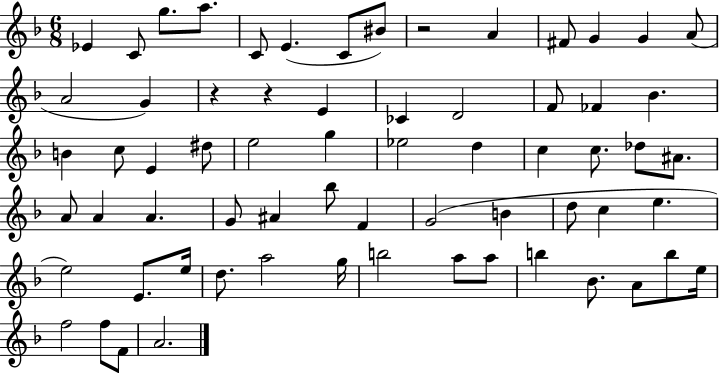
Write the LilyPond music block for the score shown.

{
  \clef treble
  \numericTimeSignature
  \time 6/8
  \key f \major
  ees'4 c'8 g''8. a''8. | c'8 e'4.( c'8 bis'8) | r2 a'4 | fis'8 g'4 g'4 a'8( | \break a'2 g'4) | r4 r4 e'4 | ces'4 d'2 | f'8 fes'4 bes'4. | \break b'4 c''8 e'4 dis''8 | e''2 g''4 | ees''2 d''4 | c''4 c''8. des''8 ais'8. | \break a'8 a'4 a'4. | g'8 ais'4 bes''8 f'4 | g'2( b'4 | d''8 c''4 e''4. | \break e''2) e'8. e''16 | d''8. a''2 g''16 | b''2 a''8 a''8 | b''4 bes'8. a'8 b''8 e''16 | \break f''2 f''8 f'8 | a'2. | \bar "|."
}